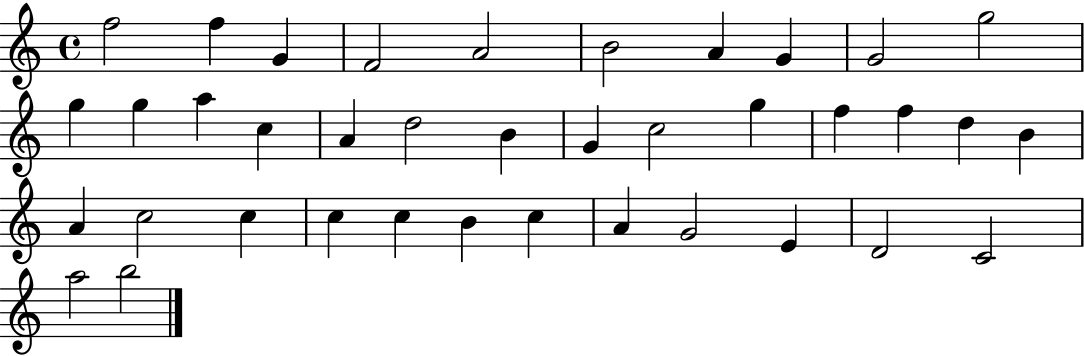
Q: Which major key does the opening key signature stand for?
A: C major